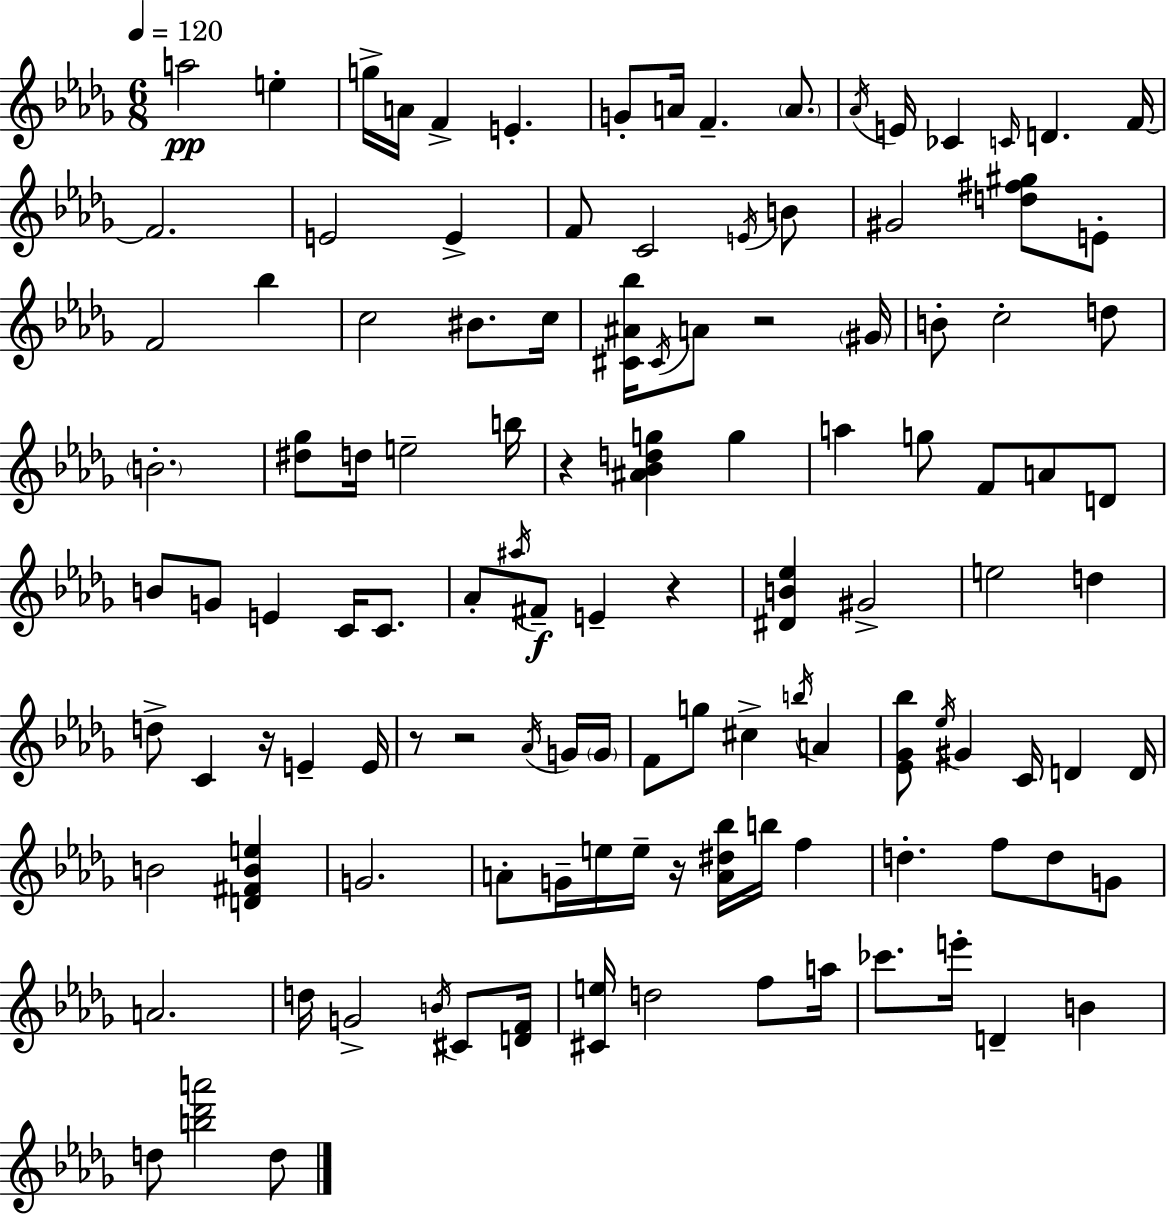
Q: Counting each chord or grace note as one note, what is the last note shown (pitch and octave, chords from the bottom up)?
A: D5